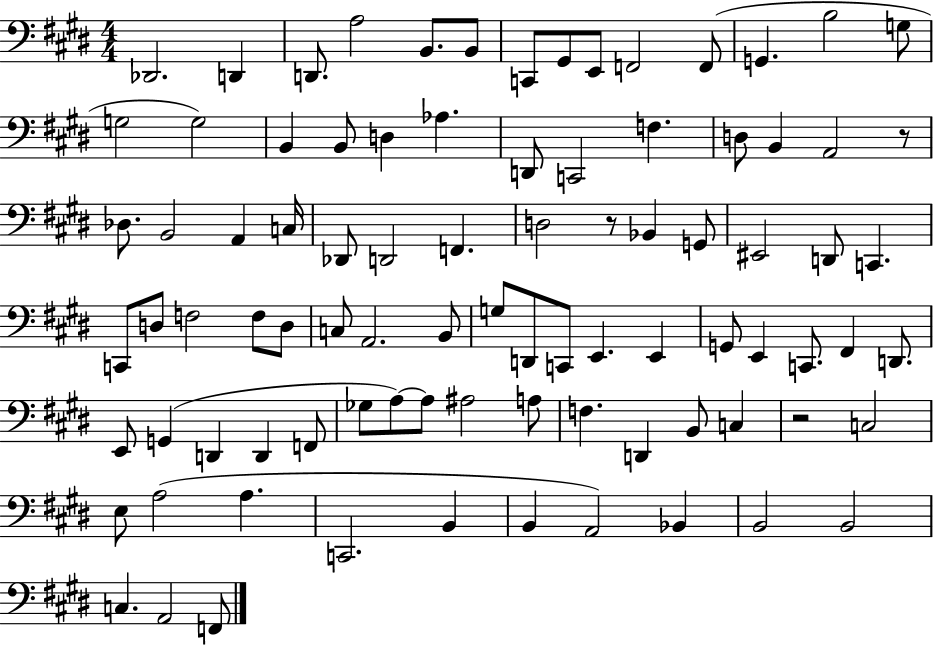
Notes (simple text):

Db2/h. D2/q D2/e. A3/h B2/e. B2/e C2/e G#2/e E2/e F2/h F2/e G2/q. B3/h G3/e G3/h G3/h B2/q B2/e D3/q Ab3/q. D2/e C2/h F3/q. D3/e B2/q A2/h R/e Db3/e. B2/h A2/q C3/s Db2/e D2/h F2/q. D3/h R/e Bb2/q G2/e E#2/h D2/e C2/q. C2/e D3/e F3/h F3/e D3/e C3/e A2/h. B2/e G3/e D2/e C2/e E2/q. E2/q G2/e E2/q C2/e. F#2/q D2/e. E2/e G2/q D2/q D2/q F2/e Gb3/e A3/e A3/e A#3/h A3/e F3/q. D2/q B2/e C3/q R/h C3/h E3/e A3/h A3/q. C2/h. B2/q B2/q A2/h Bb2/q B2/h B2/h C3/q. A2/h F2/e